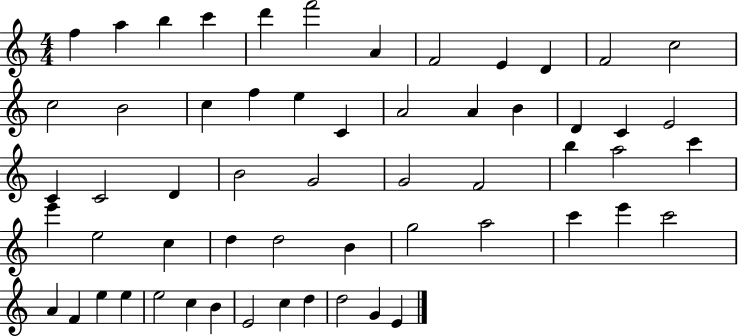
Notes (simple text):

F5/q A5/q B5/q C6/q D6/q F6/h A4/q F4/h E4/q D4/q F4/h C5/h C5/h B4/h C5/q F5/q E5/q C4/q A4/h A4/q B4/q D4/q C4/q E4/h C4/q C4/h D4/q B4/h G4/h G4/h F4/h B5/q A5/h C6/q E6/q E5/h C5/q D5/q D5/h B4/q G5/h A5/h C6/q E6/q C6/h A4/q F4/q E5/q E5/q E5/h C5/q B4/q E4/h C5/q D5/q D5/h G4/q E4/q